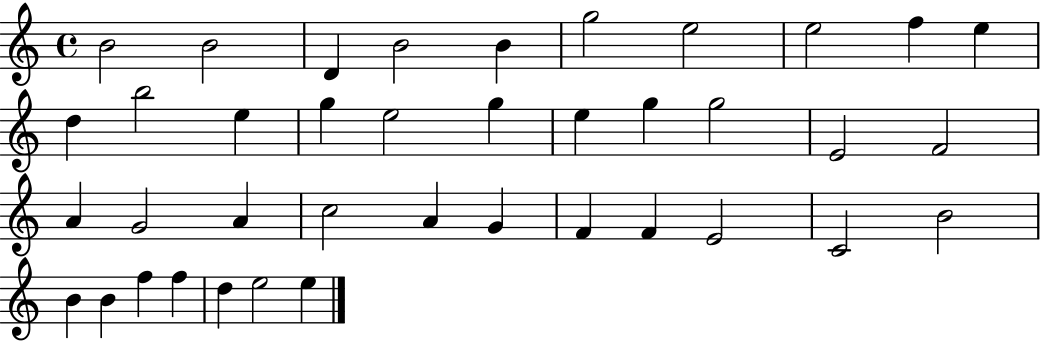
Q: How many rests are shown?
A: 0